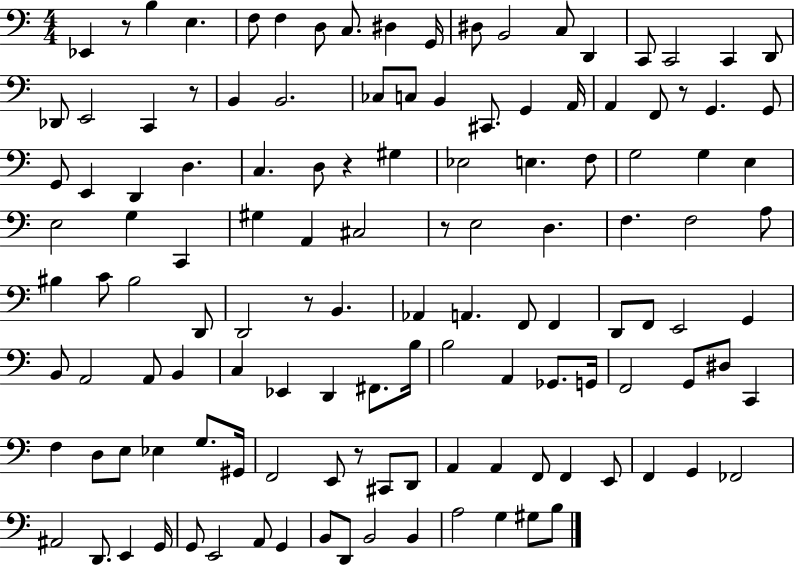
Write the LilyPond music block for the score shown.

{
  \clef bass
  \numericTimeSignature
  \time 4/4
  \key c \major
  ees,4 r8 b4 e4. | f8 f4 d8 c8. dis4 g,16 | dis8 b,2 c8 d,4 | c,8 c,2 c,4 d,8 | \break des,8 e,2 c,4 r8 | b,4 b,2. | ces8 c8 b,4 cis,8. g,4 a,16 | a,4 f,8 r8 g,4. g,8 | \break g,8 e,4 d,4 d4. | c4. d8 r4 gis4 | ees2 e4. f8 | g2 g4 e4 | \break e2 g4 c,4 | gis4 a,4 cis2 | r8 e2 d4. | f4. f2 a8 | \break bis4 c'8 bis2 d,8 | d,2 r8 b,4. | aes,4 a,4. f,8 f,4 | d,8 f,8 e,2 g,4 | \break b,8 a,2 a,8 b,4 | c4 ees,4 d,4 fis,8. b16 | b2 a,4 ges,8. g,16 | f,2 g,8 dis8 c,4 | \break f4 d8 e8 ees4 g8. gis,16 | f,2 e,8 r8 cis,8 d,8 | a,4 a,4 f,8 f,4 e,8 | f,4 g,4 fes,2 | \break ais,2 d,8. e,4 g,16 | g,8 e,2 a,8 g,4 | b,8 d,8 b,2 b,4 | a2 g4 gis8 b8 | \break \bar "|."
}